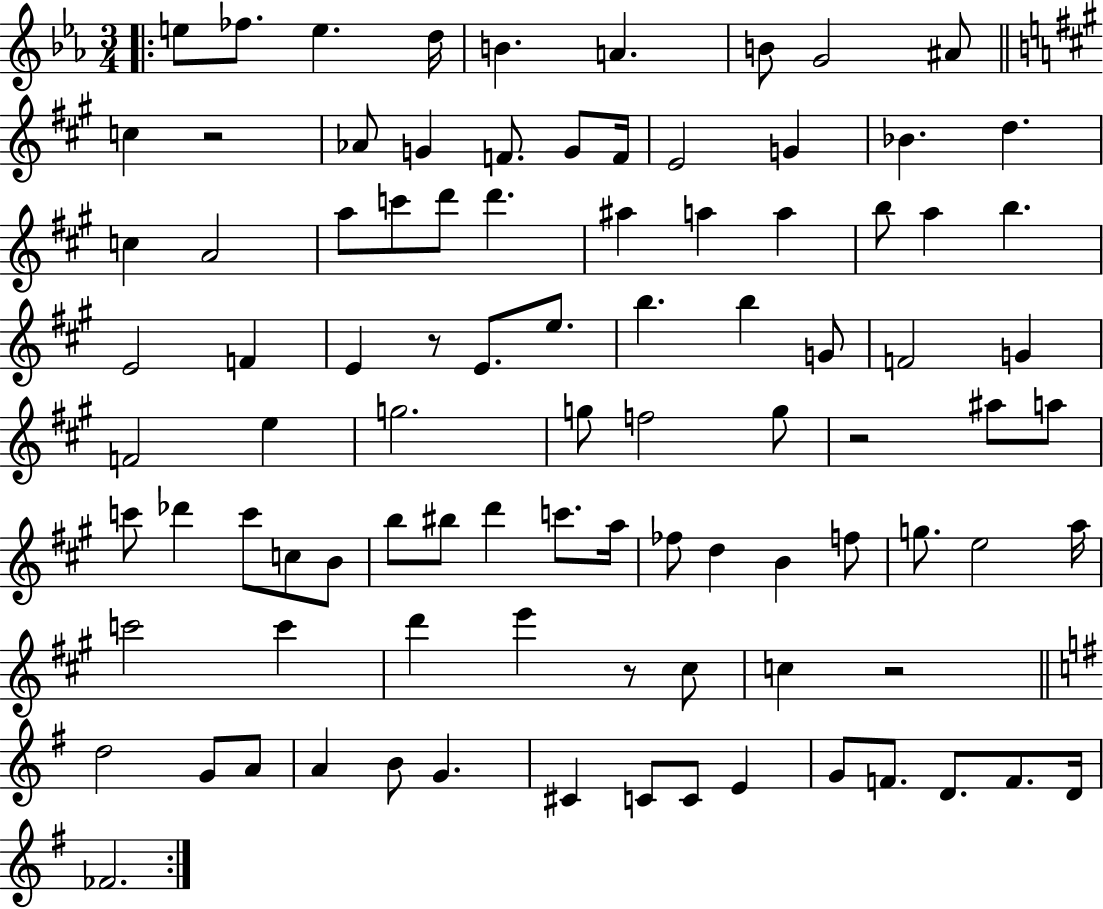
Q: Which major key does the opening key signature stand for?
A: Eb major